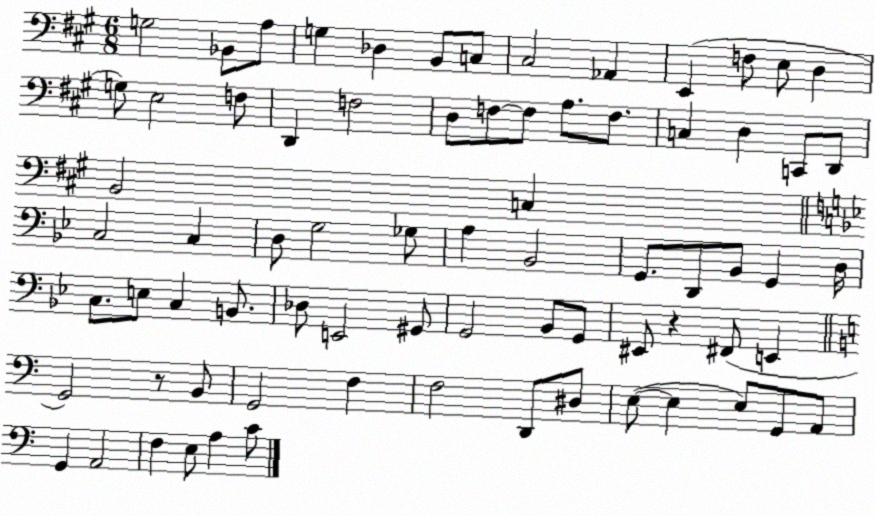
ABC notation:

X:1
T:
M:6/8
L:1/8
K:A clef=bass
=G,4 _B,, A, | =G,2 _D,2 B,, =C, | C,4 _A,,2 | (E,,2 =F, E, D,2 |
=G,) E,4 =F, | D,,2 =F,4 | D, =F,- =F, A,3/2 =F,3/2 | =C,2 D,2 =C,, D,, |
B,,4 =C,2 ||
K:Gm clef=bass
C,4 C,2 | D, G,4 _G, | A,2 B,,4 | G,,3/2 D,, B,, G,,2 D,/2 |
C,3/2 =E, C,2 =B,,3/2 | _D, =E,,4 ^G,, | G,,4 B,, G,, | ^E,, z2 (^F,, =E,,2 ||
K:C clef=bass
G,,4) z B,, | G,,4 F,2 | F,4 D,, ^D, | (E,- E,2 E,) G,, A,, |
G,,2 A,,4 | F,2 E, A,2 C |]